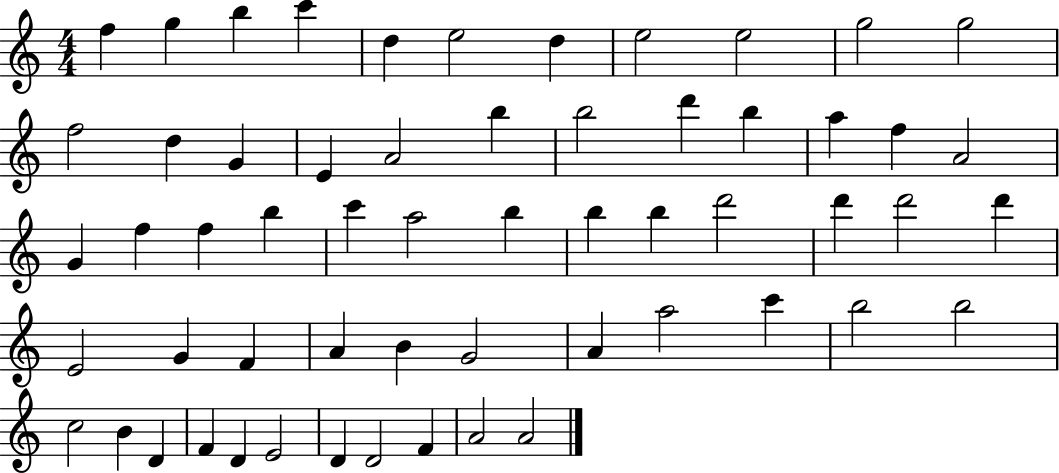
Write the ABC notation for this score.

X:1
T:
M:4/4
L:1/8
K:C
f2 g2 b2 c'2 | d2 e4 d2 | e4 e4 | g4 g4 |
f4 d2 G2 | E2 A4 b2 | b4 d'2 b2 | a2 f2 A4 |
G2 f2 f2 b2 | c'2 a4 b2 | b2 b2 d'4 | d'2 d'4 d'2 |
E4 G2 F2 | A2 B2 G4 | A2 a4 c'2 | b4 b4 |
c4 B2 D2 | F2 D2 E4 | D2 D4 F2 | A4 A4 |]